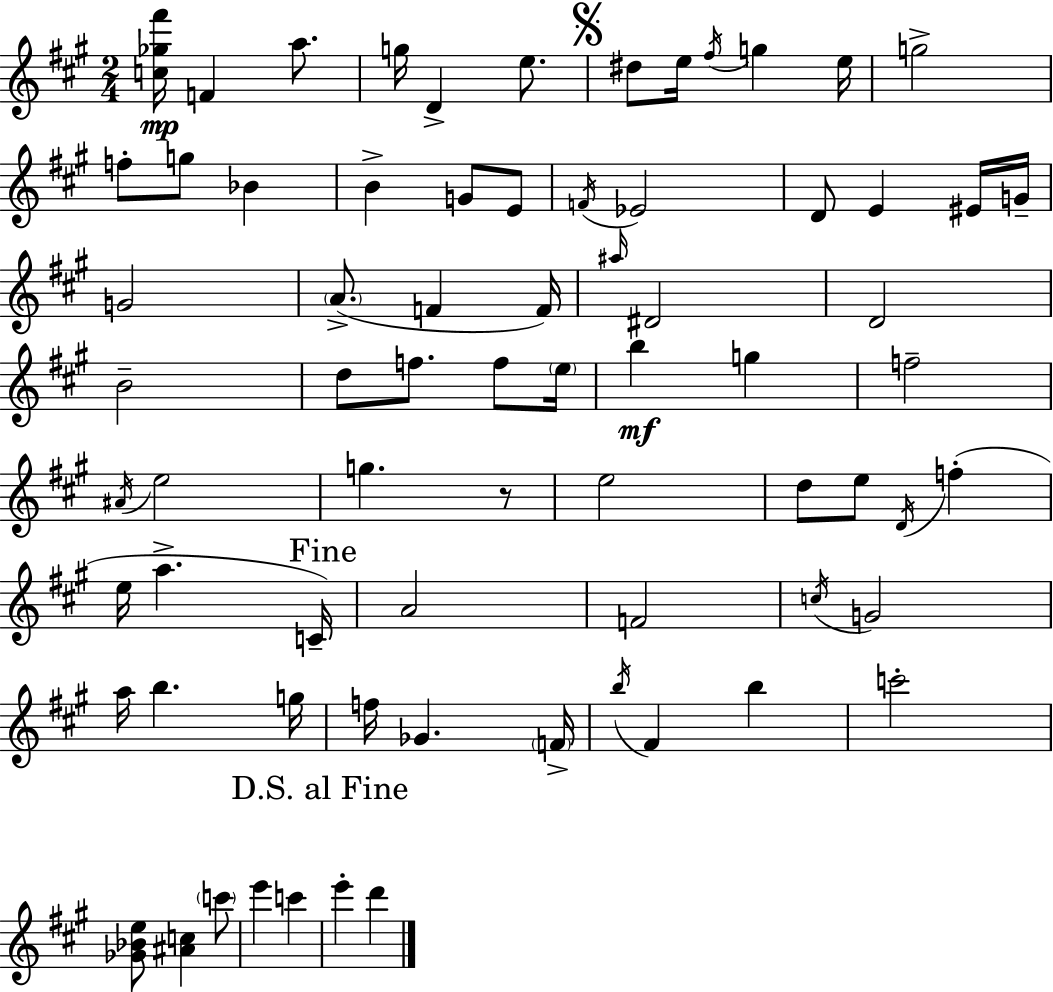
[C5,Gb5,F#6]/s F4/q A5/e. G5/s D4/q E5/e. D#5/e E5/s {F#5/s} G5/q E5/s G5/h F5/e G5/e Bb4/q B4/q G4/e E4/e {F4/s} Eb4/h D4/e E4/q E#4/s G4/s G4/h A4/e. F4/q F4/s {A#5/s} D#4/h D4/h B4/h D5/e F5/e. F5/e E5/s B5/q G5/q F5/h {A#4/s} E5/h G5/q. R/e E5/h D5/e E5/e {D4/s} F5/q E5/s A5/q. C4/s A4/h F4/h {C5/s} G4/h A5/s B5/q. G5/s F5/s Gb4/q. F4/s {B5/s} F#4/q B5/q C6/h [Gb4,Bb4,E5]/e [A#4,C5]/q C6/e E6/q C6/q E6/q D6/q